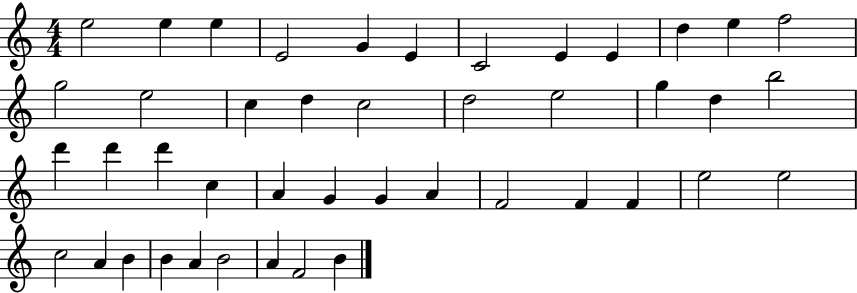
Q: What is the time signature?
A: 4/4